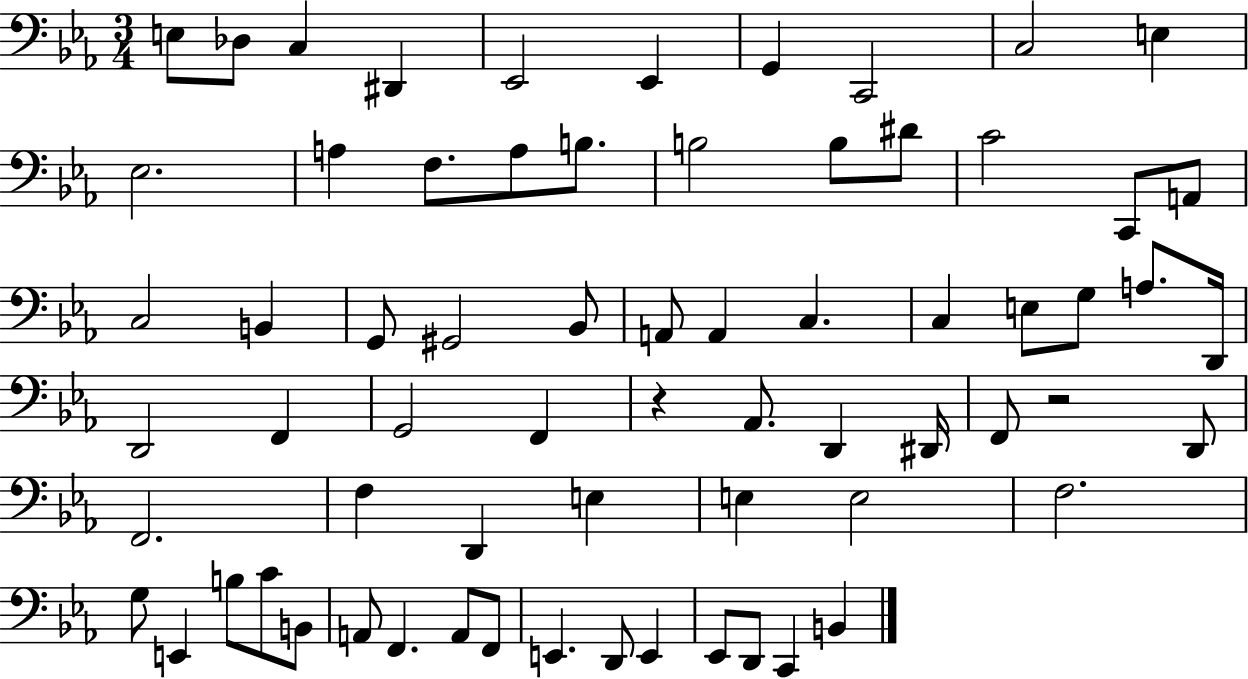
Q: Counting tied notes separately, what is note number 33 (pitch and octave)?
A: A3